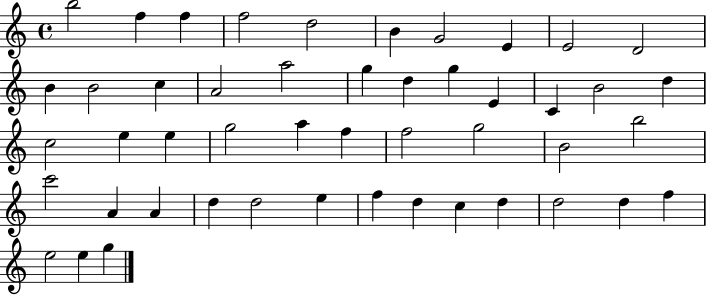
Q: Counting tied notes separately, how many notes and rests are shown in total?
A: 48